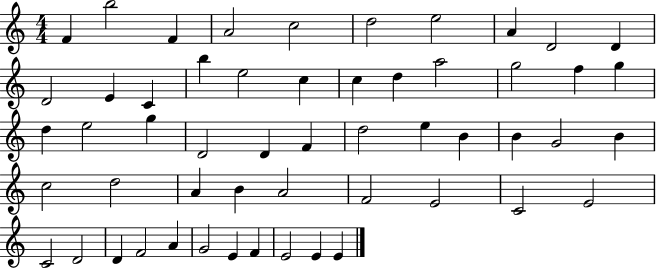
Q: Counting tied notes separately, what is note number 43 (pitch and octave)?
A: E4